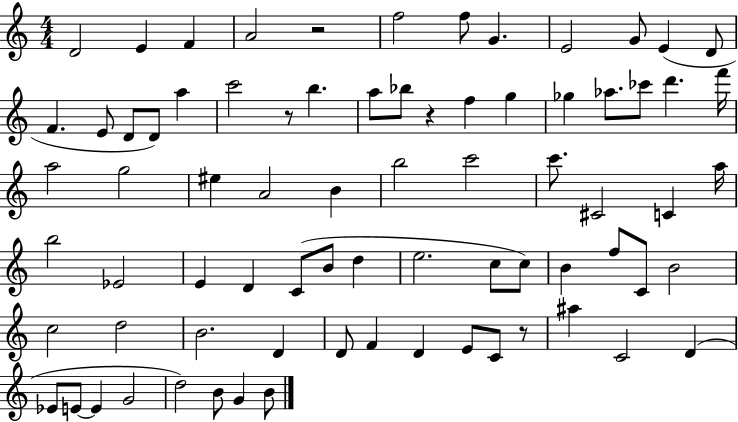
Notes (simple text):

D4/h E4/q F4/q A4/h R/h F5/h F5/e G4/q. E4/h G4/e E4/q D4/e F4/q. E4/e D4/e D4/e A5/q C6/h R/e B5/q. A5/e Bb5/e R/q F5/q G5/q Gb5/q Ab5/e. Cb6/e D6/q. F6/s A5/h G5/h E#5/q A4/h B4/q B5/h C6/h C6/e. C#4/h C4/q A5/s B5/h Eb4/h E4/q D4/q C4/e B4/e D5/q E5/h. C5/e C5/e B4/q F5/e C4/e B4/h C5/h D5/h B4/h. D4/q D4/e F4/q D4/q E4/e C4/e R/e A#5/q C4/h D4/q Eb4/e E4/e E4/q G4/h D5/h B4/e G4/q B4/e